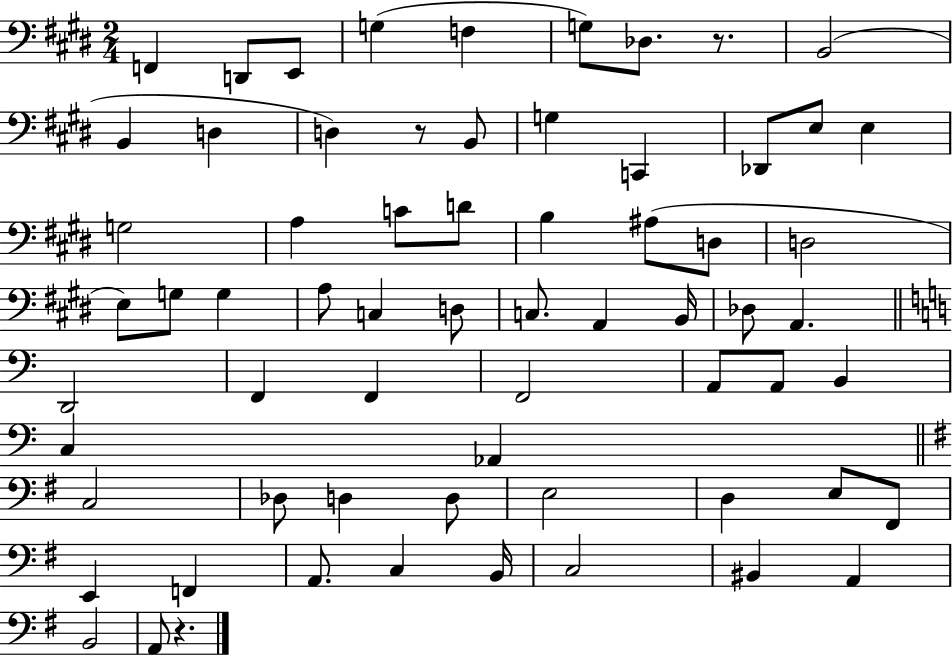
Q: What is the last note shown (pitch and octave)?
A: A2